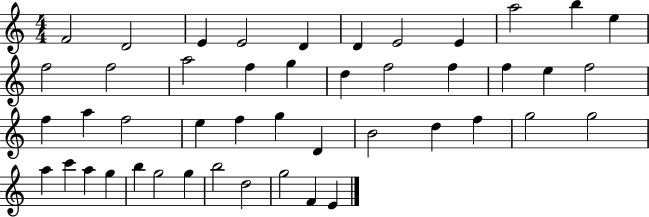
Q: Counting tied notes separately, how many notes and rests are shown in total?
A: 46